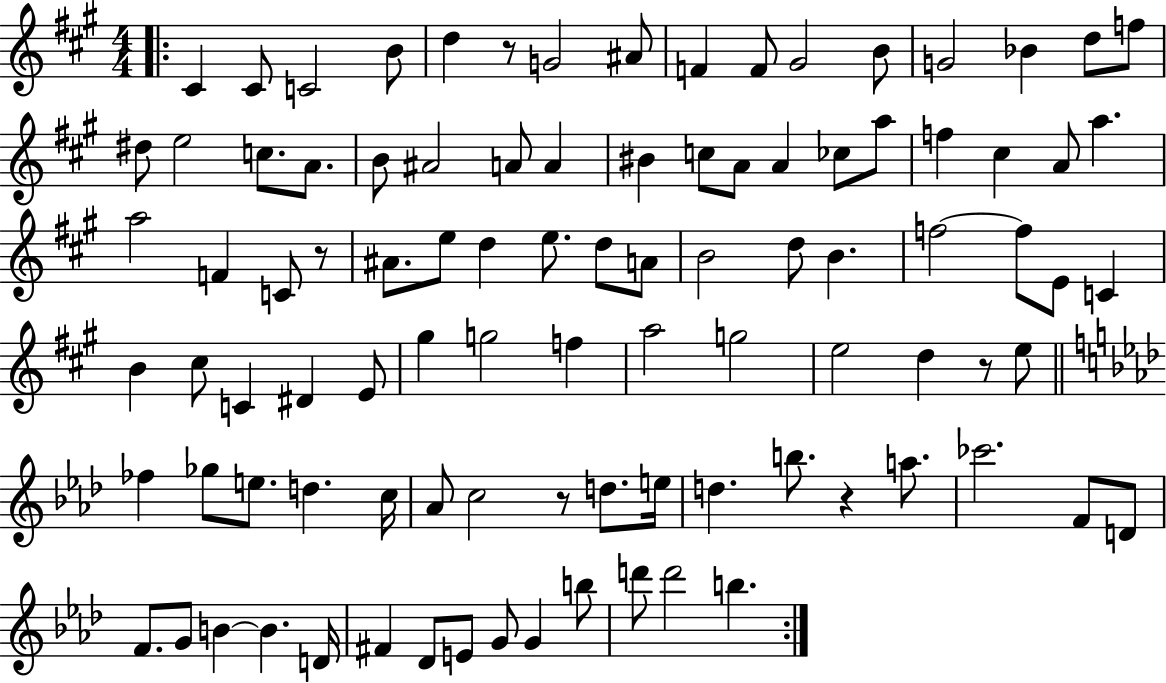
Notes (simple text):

C#4/q C#4/e C4/h B4/e D5/q R/e G4/h A#4/e F4/q F4/e G#4/h B4/e G4/h Bb4/q D5/e F5/e D#5/e E5/h C5/e. A4/e. B4/e A#4/h A4/e A4/q B#4/q C5/e A4/e A4/q Cb5/e A5/e F5/q C#5/q A4/e A5/q. A5/h F4/q C4/e R/e A#4/e. E5/e D5/q E5/e. D5/e A4/e B4/h D5/e B4/q. F5/h F5/e E4/e C4/q B4/q C#5/e C4/q D#4/q E4/e G#5/q G5/h F5/q A5/h G5/h E5/h D5/q R/e E5/e Fb5/q Gb5/e E5/e. D5/q. C5/s Ab4/e C5/h R/e D5/e. E5/s D5/q. B5/e. R/q A5/e. Cb6/h. F4/e D4/e F4/e. G4/e B4/q B4/q. D4/s F#4/q Db4/e E4/e G4/e G4/q B5/e D6/e D6/h B5/q.